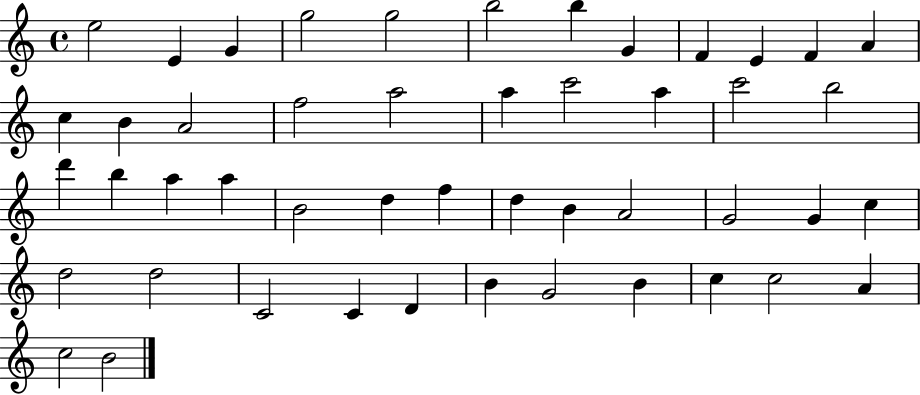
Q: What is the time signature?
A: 4/4